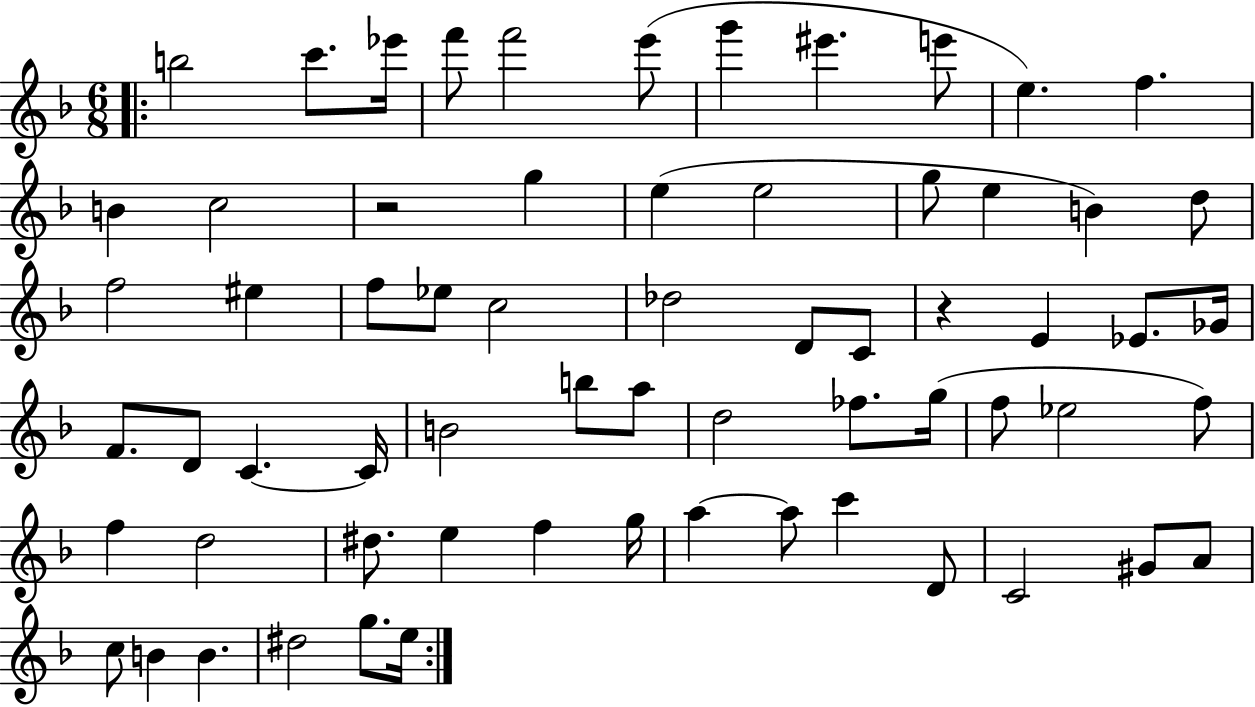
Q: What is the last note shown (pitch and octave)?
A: E5